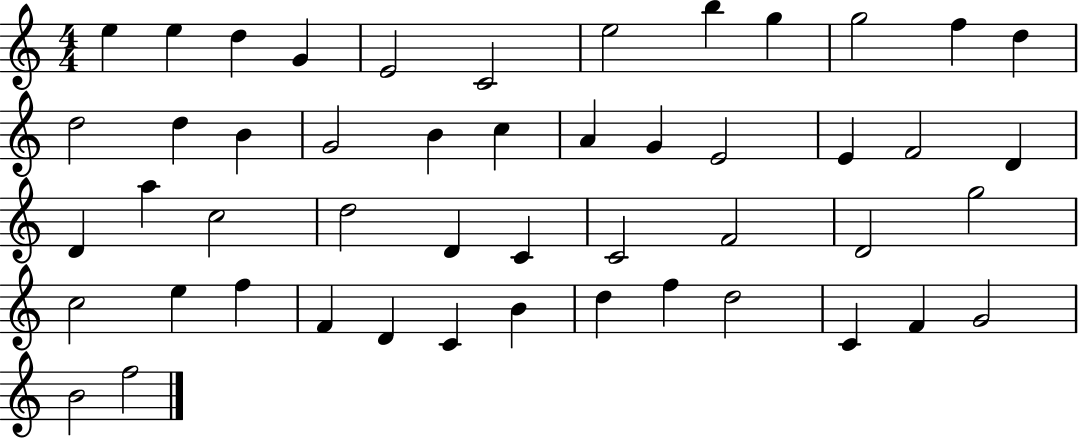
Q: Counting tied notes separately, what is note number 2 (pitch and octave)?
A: E5